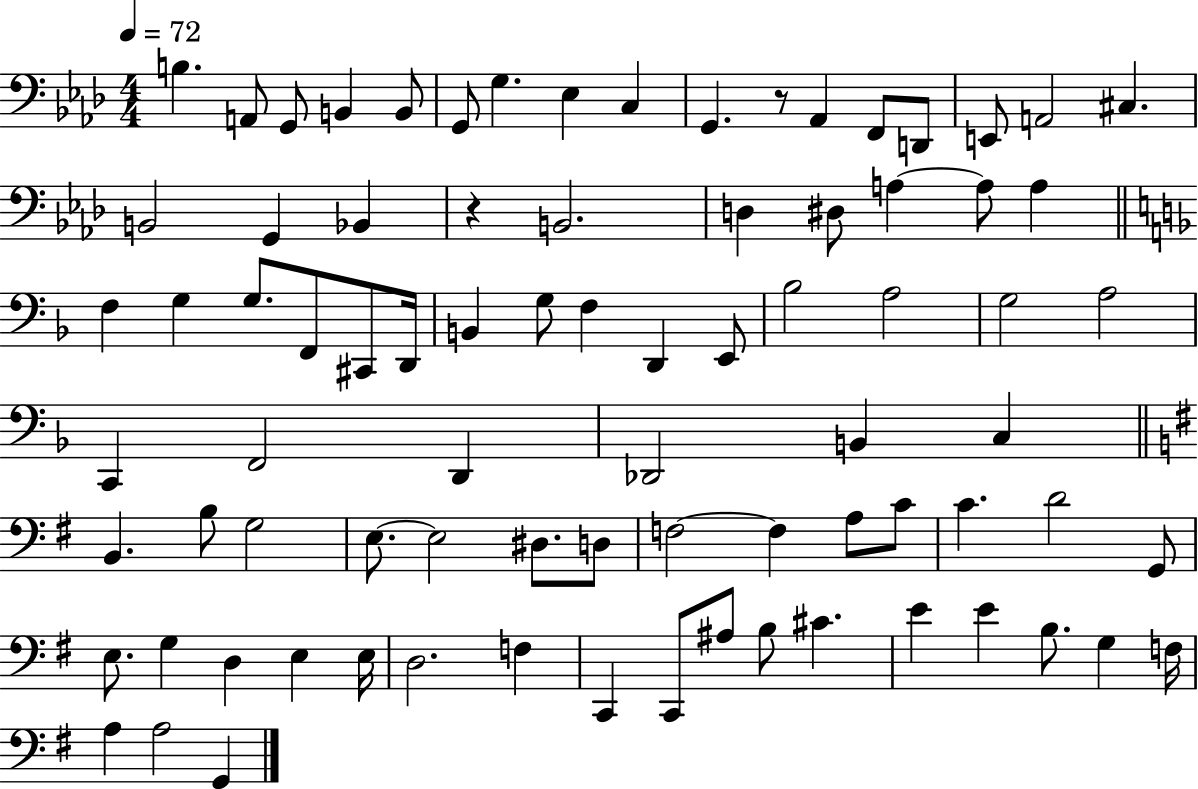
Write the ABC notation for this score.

X:1
T:
M:4/4
L:1/8
Q:1/4=72
K:Ab clef=bass
=B,3 =A,, G,, =B,,2 =B,, | G,, G,3 E,2 C,2 | G,,3 z A,,2 F,, =D,, | =E,, =A,,4 ^C,3 |
=B,,4 G,,2 _B,,2 | z2 =B,,6 | =D,2 ^D, =A,2- =A, =A,2 ||
K:F clef=bass
F,2 G,2 G,3/2 F,, ^C,, D,,/2 | =B,,2 G, F,2 D,,2 E,, | B,4 A,4 | G,4 A,4 |
C,,2 F,,4 D,,2 | _D,,4 =B,,2 C,2 ||
K:G clef=bass
B,,3 B, G,4 | E,3/2- E,4 ^D,3/2 =D, | =F,4- =F,2 A, C | C3 D4 G,, |
E,3/2 G,2 D,2 E,2 E,/2 | D,6 =F,2 | C,,2 C,, ^A, B, ^C3 | E2 E2 B,3/2 G,2 =F,/2 |
A,2 A,4 G,,2 |]